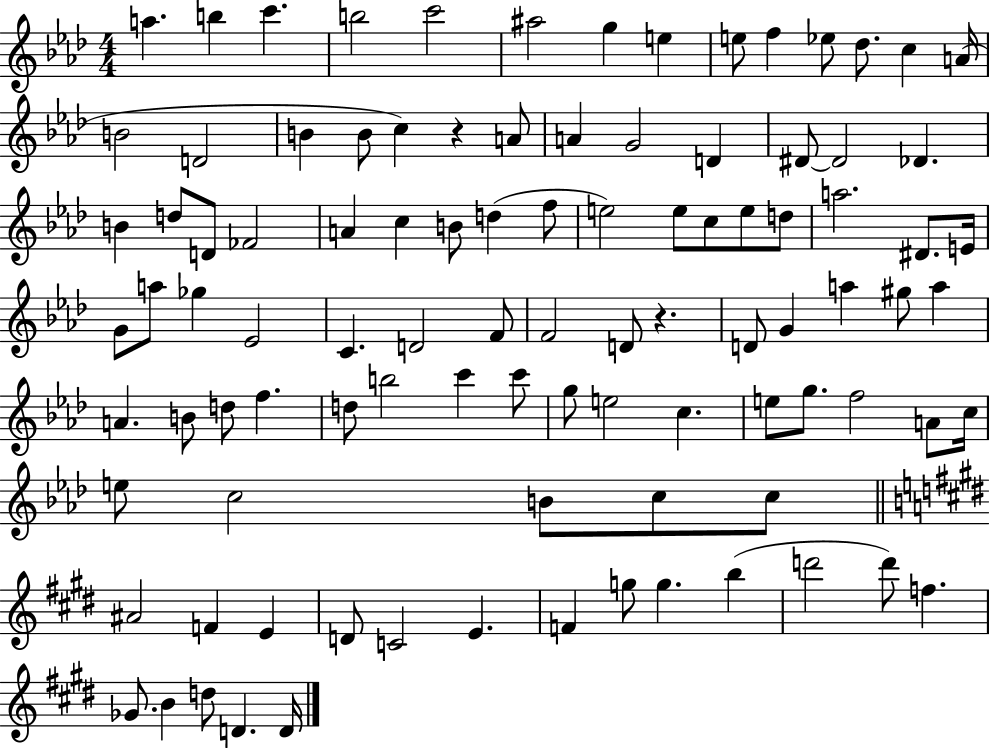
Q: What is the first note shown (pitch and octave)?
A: A5